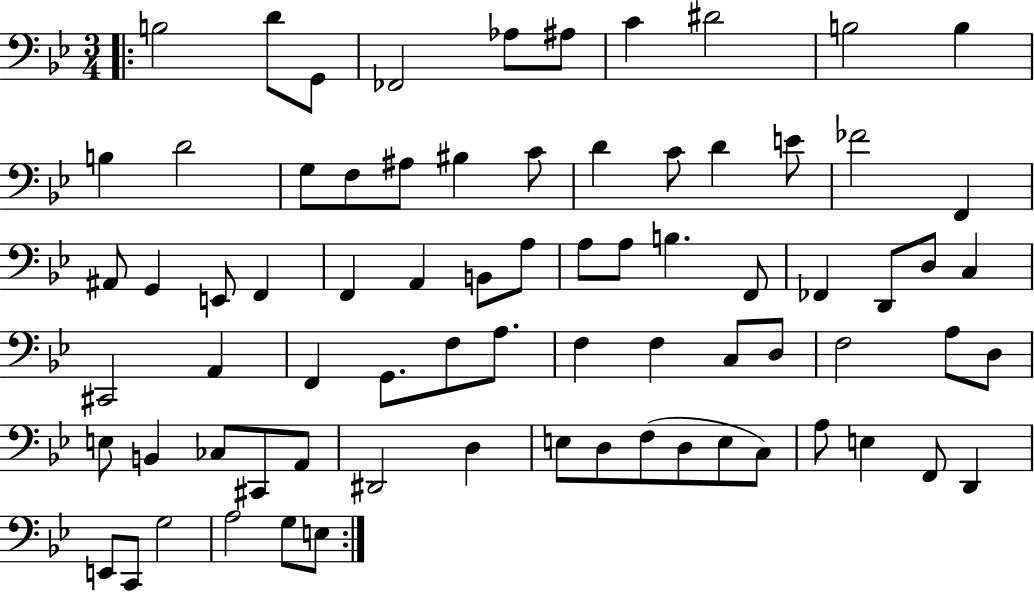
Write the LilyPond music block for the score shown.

{
  \clef bass
  \numericTimeSignature
  \time 3/4
  \key bes \major
  \repeat volta 2 { \bar ".|:" b2 d'8 g,8 | fes,2 aes8 ais8 | c'4 dis'2 | b2 b4 | \break b4 d'2 | g8 f8 ais8 bis4 c'8 | d'4 c'8 d'4 e'8 | fes'2 f,4 | \break ais,8 g,4 e,8 f,4 | f,4 a,4 b,8 a8 | a8 a8 b4. f,8 | fes,4 d,8 d8 c4 | \break cis,2 a,4 | f,4 g,8. f8 a8. | f4 f4 c8 d8 | f2 a8 d8 | \break e8 b,4 ces8 cis,8 a,8 | dis,2 d4 | e8 d8 f8( d8 e8 c8) | a8 e4 f,8 d,4 | \break e,8 c,8 g2 | a2 g8 e8 | }
}